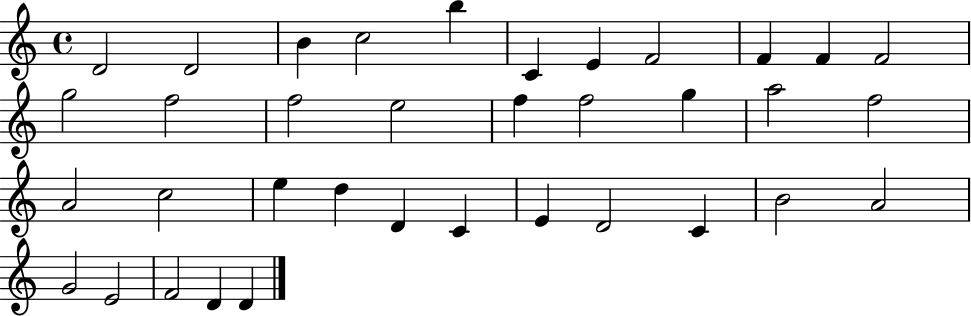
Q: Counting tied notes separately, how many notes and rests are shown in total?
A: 36